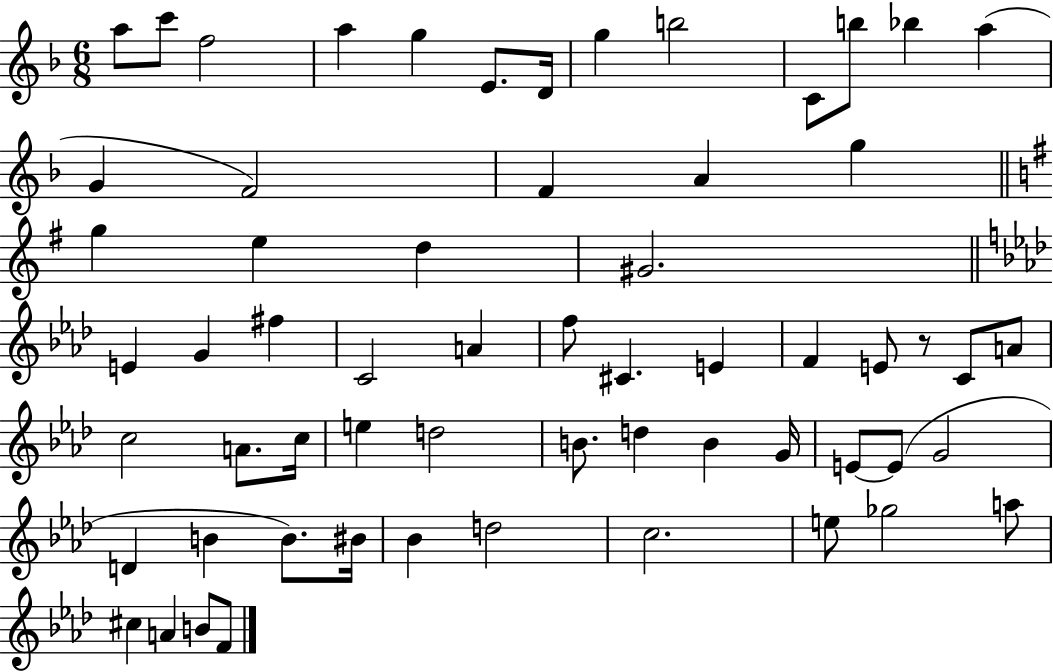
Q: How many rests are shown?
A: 1